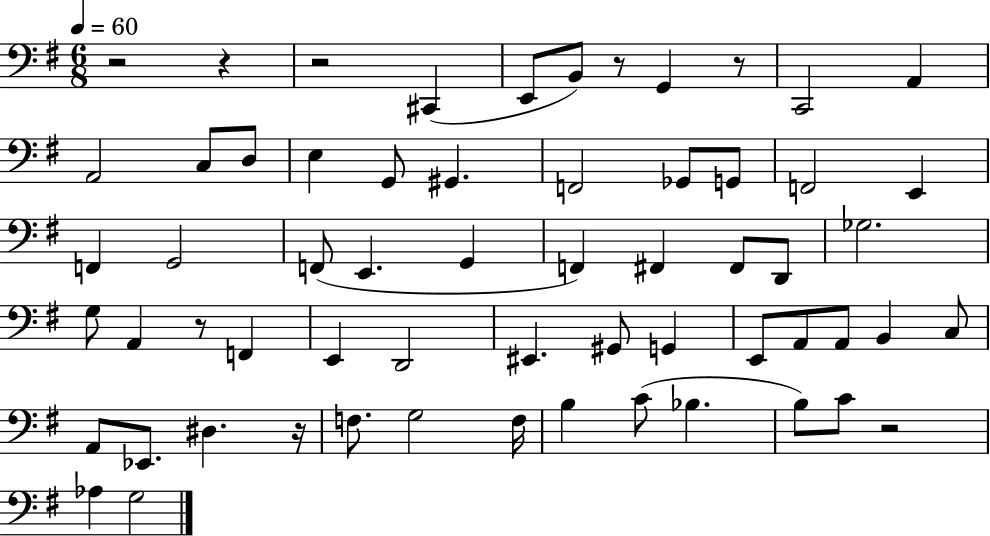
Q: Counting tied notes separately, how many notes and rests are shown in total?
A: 61